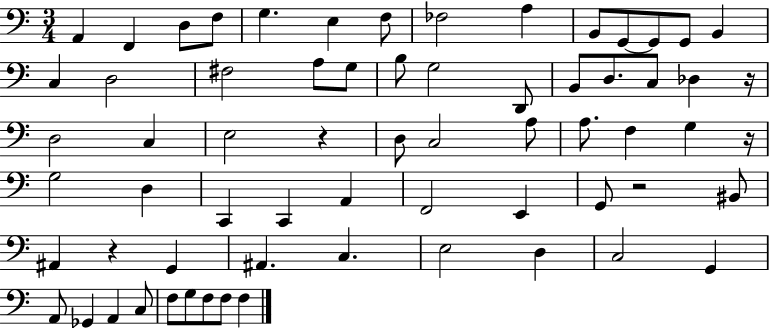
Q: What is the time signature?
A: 3/4